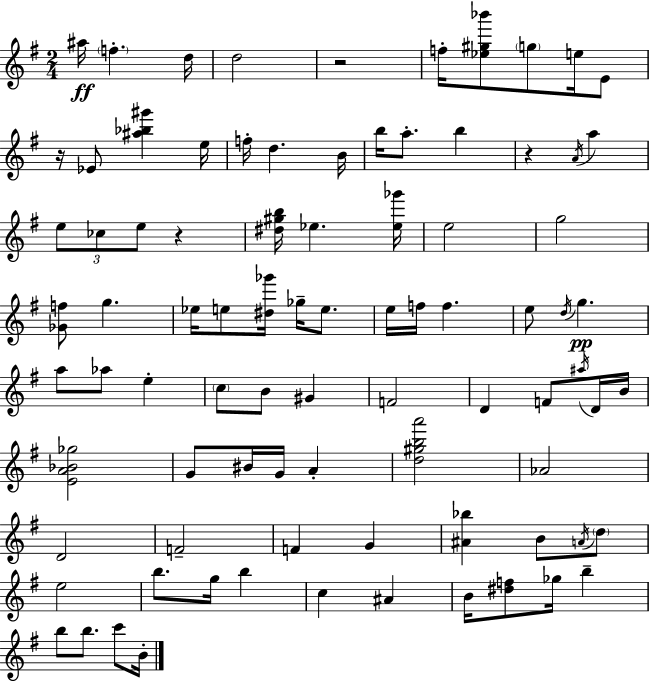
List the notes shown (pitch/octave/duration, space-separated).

A#5/s F5/q. D5/s D5/h R/h F5/s [Eb5,G#5,Bb6]/e G5/e E5/s E4/e R/s Eb4/e [A#5,Bb5,G#6]/q E5/s F5/s D5/q. B4/s B5/s A5/e. B5/q R/q {A4/s} A5/q 3(E5/e Cb5/e E5/e) R/q [D#5,G#5,B5]/s Eb5/q. [Eb5,Gb6]/s E5/h G5/h [Gb4,F5]/e G5/q. Eb5/s E5/e [D#5,Gb6]/s Gb5/s E5/e. E5/s F5/s F5/q. E5/e {D5/s} G5/q. A5/e Ab5/e E5/q C5/e B4/e G#4/q F4/h D4/q F4/e {A#5/s} D4/s B4/s [E4,A4,Bb4,Gb5]/h G4/e B#4/s G4/s A4/q [D5,G#5,B5,A6]/h Ab4/h D4/h F4/h F4/q G4/q [A#4,Bb5]/q B4/e {A4/s} D5/e E5/h B5/e. G5/s B5/q C5/q A#4/q B4/s [D#5,F5]/e Gb5/s B5/q B5/e B5/e. C6/e B4/s